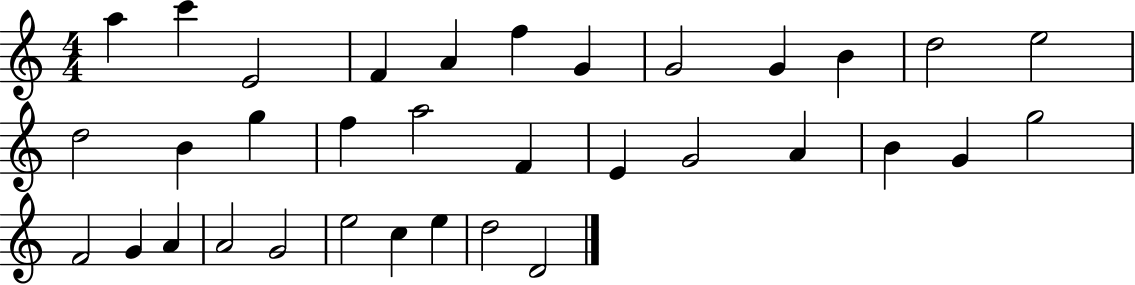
A5/q C6/q E4/h F4/q A4/q F5/q G4/q G4/h G4/q B4/q D5/h E5/h D5/h B4/q G5/q F5/q A5/h F4/q E4/q G4/h A4/q B4/q G4/q G5/h F4/h G4/q A4/q A4/h G4/h E5/h C5/q E5/q D5/h D4/h